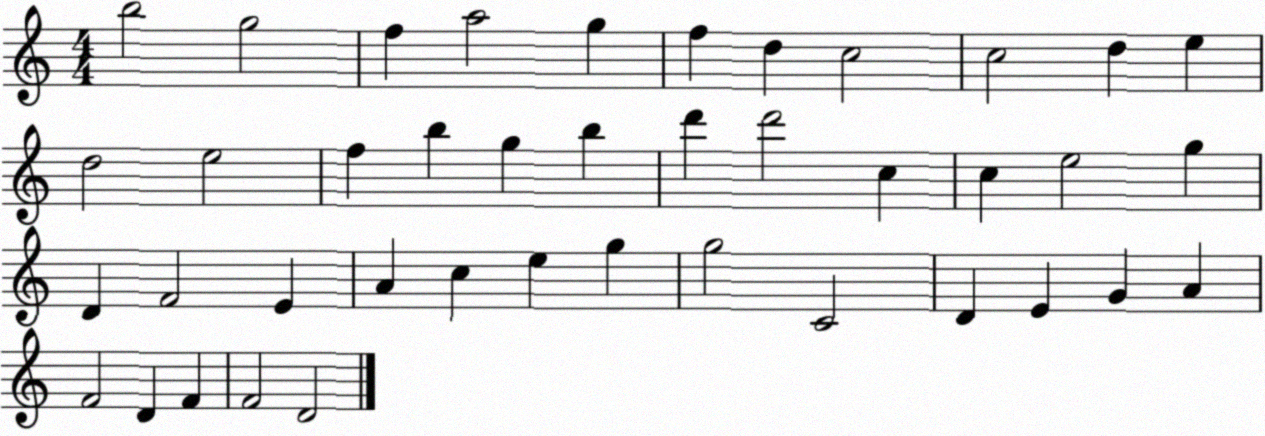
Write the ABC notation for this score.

X:1
T:
M:4/4
L:1/8
K:C
b4 g4 | f2 a4 g2 | f2 d2 c4 | c4 d2 e2 |
d4 e4 | f2 b2 g2 b2 | d'2 d'4 c2 | c2 e4 g2 |
D2 F4 E2 | A2 c2 e2 g2 | g4 C4 | D2 E2 G2 A2 |
F4 D2 F2 | F4 D4 |]